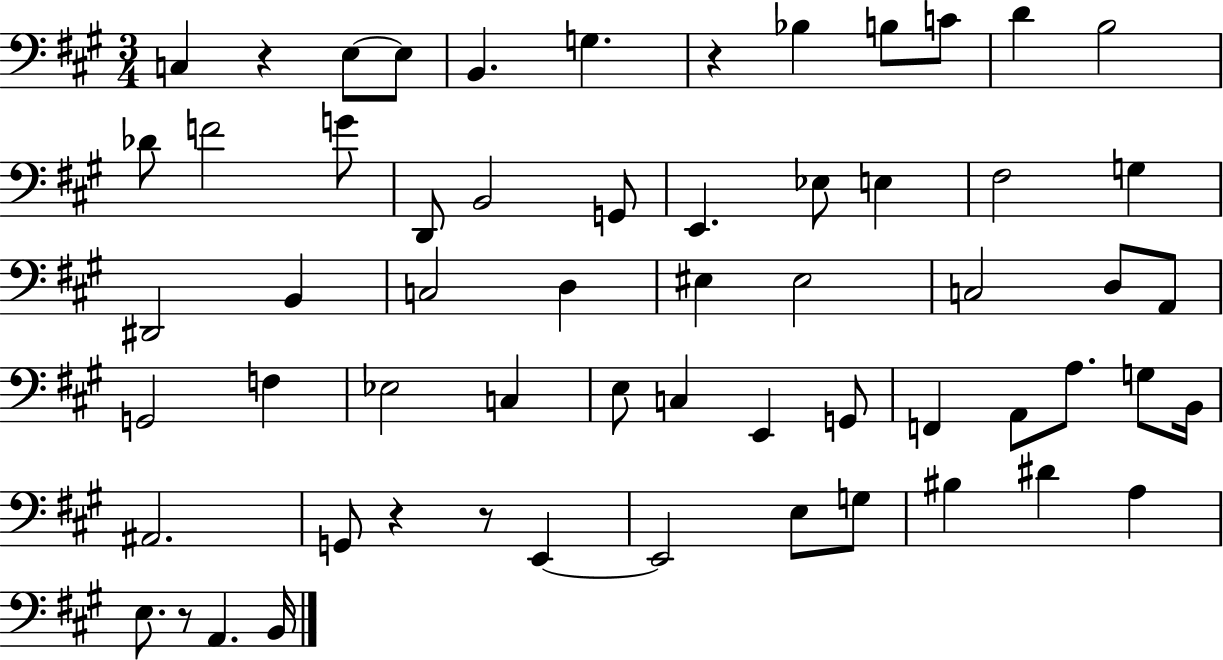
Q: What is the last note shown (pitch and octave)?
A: B2